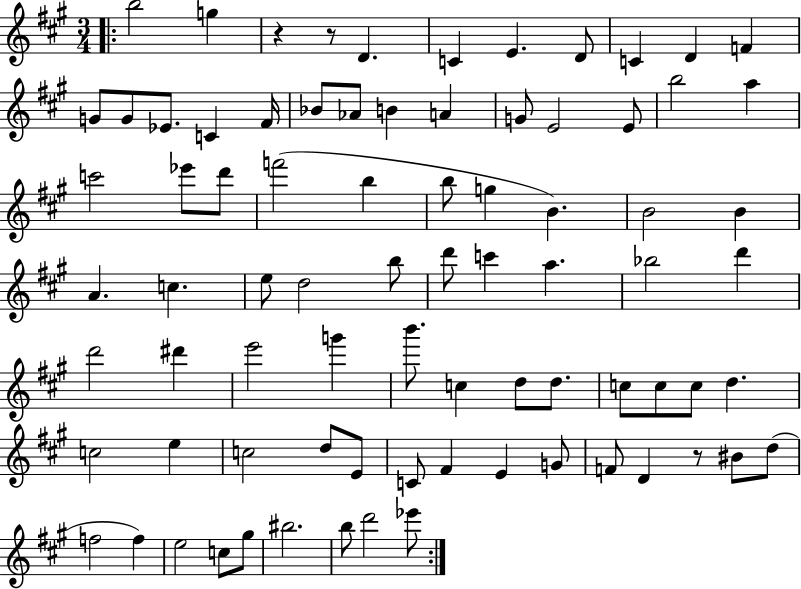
B5/h G5/q R/q R/e D4/q. C4/q E4/q. D4/e C4/q D4/q F4/q G4/e G4/e Eb4/e. C4/q F#4/s Bb4/e Ab4/e B4/q A4/q G4/e E4/h E4/e B5/h A5/q C6/h Eb6/e D6/e F6/h B5/q B5/e G5/q B4/q. B4/h B4/q A4/q. C5/q. E5/e D5/h B5/e D6/e C6/q A5/q. Bb5/h D6/q D6/h D#6/q E6/h G6/q B6/e. C5/q D5/e D5/e. C5/e C5/e C5/e D5/q. C5/h E5/q C5/h D5/e E4/e C4/e F#4/q E4/q G4/e F4/e D4/q R/e B#4/e D5/e F5/h F5/q E5/h C5/e G#5/e B#5/h. B5/e D6/h Eb6/e